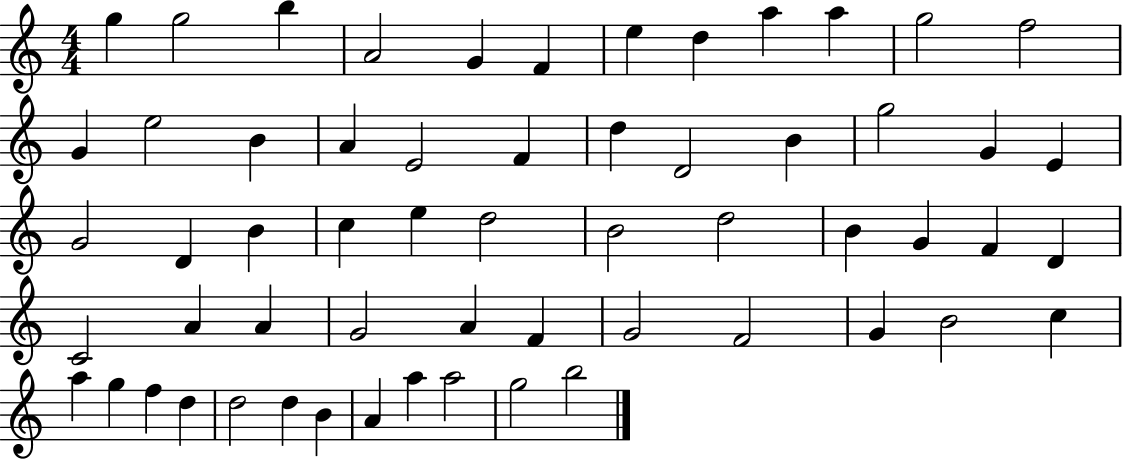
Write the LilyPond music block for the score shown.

{
  \clef treble
  \numericTimeSignature
  \time 4/4
  \key c \major
  g''4 g''2 b''4 | a'2 g'4 f'4 | e''4 d''4 a''4 a''4 | g''2 f''2 | \break g'4 e''2 b'4 | a'4 e'2 f'4 | d''4 d'2 b'4 | g''2 g'4 e'4 | \break g'2 d'4 b'4 | c''4 e''4 d''2 | b'2 d''2 | b'4 g'4 f'4 d'4 | \break c'2 a'4 a'4 | g'2 a'4 f'4 | g'2 f'2 | g'4 b'2 c''4 | \break a''4 g''4 f''4 d''4 | d''2 d''4 b'4 | a'4 a''4 a''2 | g''2 b''2 | \break \bar "|."
}